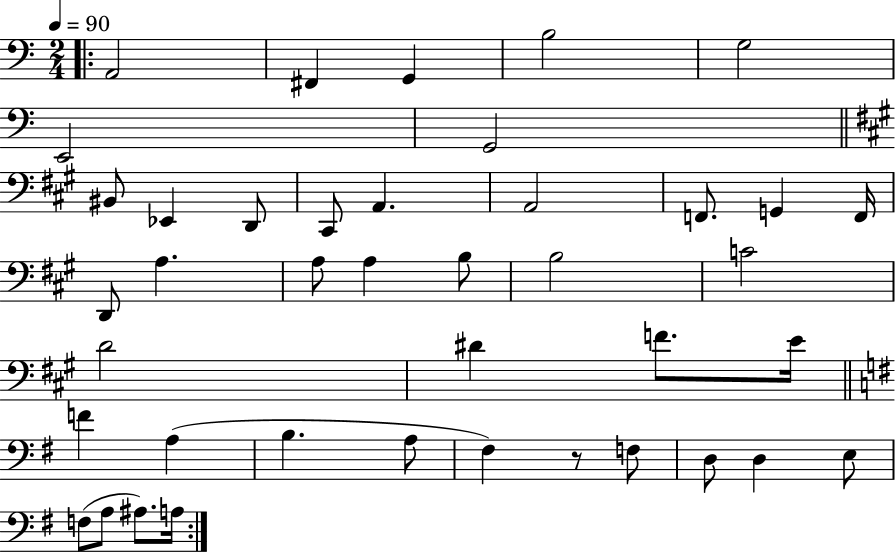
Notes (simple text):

A2/h F#2/q G2/q B3/h G3/h E2/h G2/h B#2/e Eb2/q D2/e C#2/e A2/q. A2/h F2/e. G2/q F2/s D2/e A3/q. A3/e A3/q B3/e B3/h C4/h D4/h D#4/q F4/e. E4/s F4/q A3/q B3/q. A3/e F#3/q R/e F3/e D3/e D3/q E3/e F3/e A3/e A#3/e. A3/s